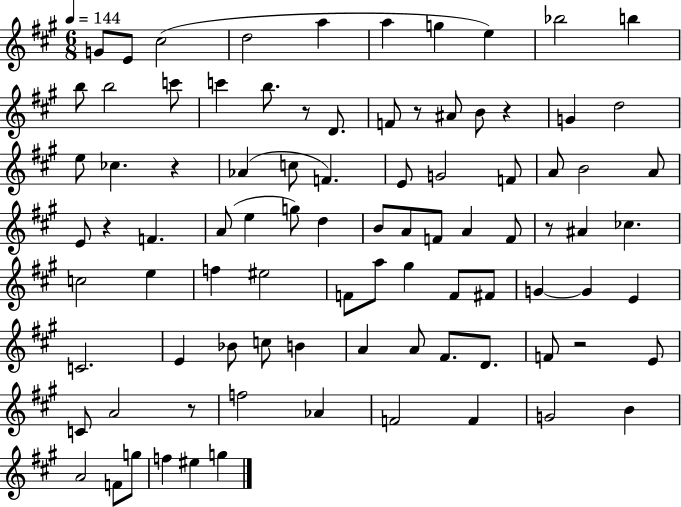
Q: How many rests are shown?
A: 8